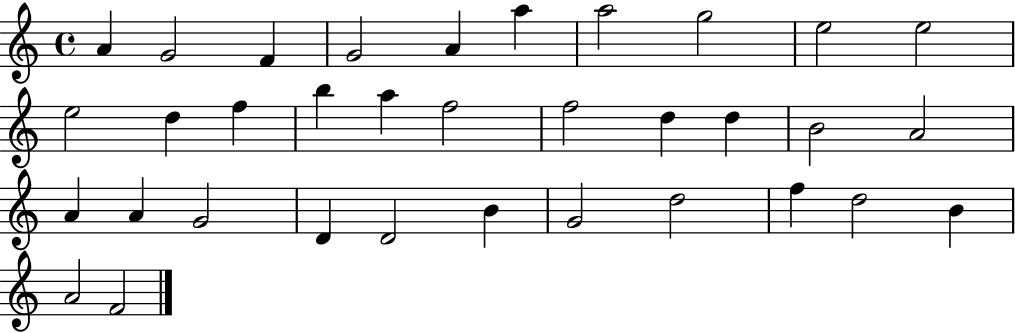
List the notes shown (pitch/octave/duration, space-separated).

A4/q G4/h F4/q G4/h A4/q A5/q A5/h G5/h E5/h E5/h E5/h D5/q F5/q B5/q A5/q F5/h F5/h D5/q D5/q B4/h A4/h A4/q A4/q G4/h D4/q D4/h B4/q G4/h D5/h F5/q D5/h B4/q A4/h F4/h